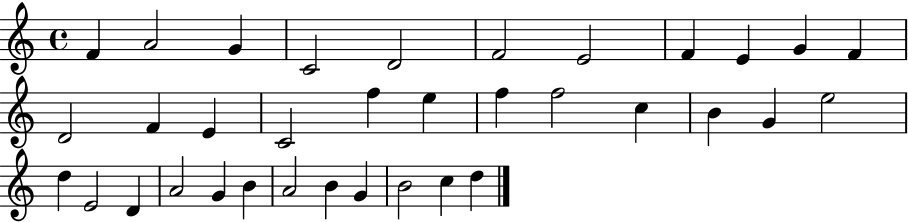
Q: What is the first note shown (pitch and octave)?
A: F4